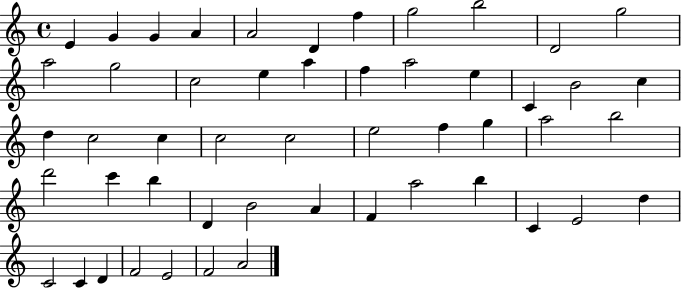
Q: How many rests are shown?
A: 0